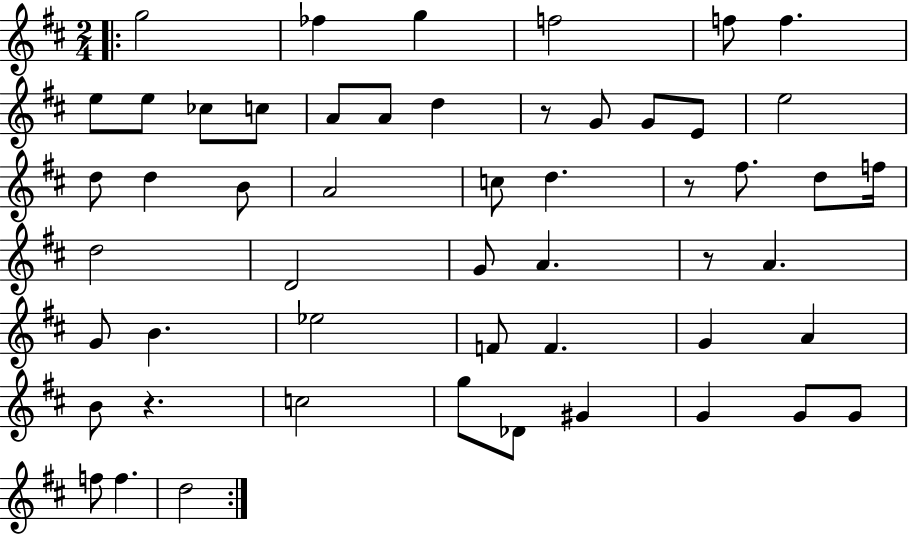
{
  \clef treble
  \numericTimeSignature
  \time 2/4
  \key d \major
  \repeat volta 2 { \bar ".|:" g''2 | fes''4 g''4 | f''2 | f''8 f''4. | \break e''8 e''8 ces''8 c''8 | a'8 a'8 d''4 | r8 g'8 g'8 e'8 | e''2 | \break d''8 d''4 b'8 | a'2 | c''8 d''4. | r8 fis''8. d''8 f''16 | \break d''2 | d'2 | g'8 a'4. | r8 a'4. | \break g'8 b'4. | ees''2 | f'8 f'4. | g'4 a'4 | \break b'8 r4. | c''2 | g''8 des'8 gis'4 | g'4 g'8 g'8 | \break f''8 f''4. | d''2 | }
}